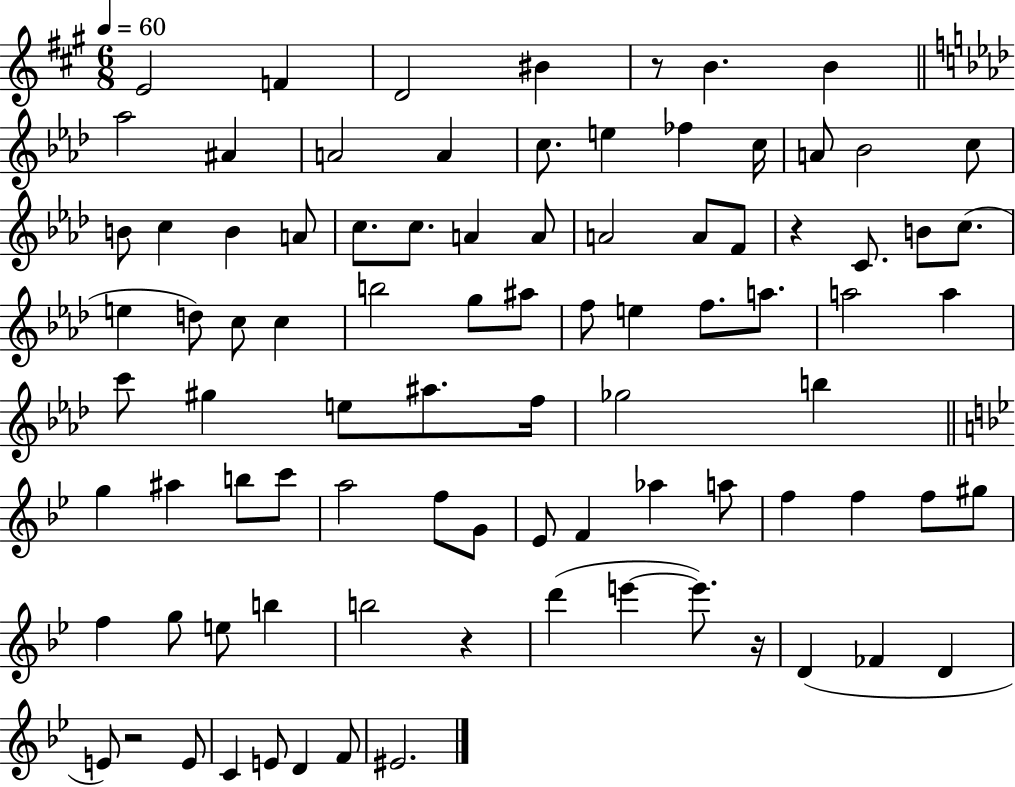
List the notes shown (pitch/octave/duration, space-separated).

E4/h F4/q D4/h B#4/q R/e B4/q. B4/q Ab5/h A#4/q A4/h A4/q C5/e. E5/q Fb5/q C5/s A4/e Bb4/h C5/e B4/e C5/q B4/q A4/e C5/e. C5/e. A4/q A4/e A4/h A4/e F4/e R/q C4/e. B4/e C5/e. E5/q D5/e C5/e C5/q B5/h G5/e A#5/e F5/e E5/q F5/e. A5/e. A5/h A5/q C6/e G#5/q E5/e A#5/e. F5/s Gb5/h B5/q G5/q A#5/q B5/e C6/e A5/h F5/e G4/e Eb4/e F4/q Ab5/q A5/e F5/q F5/q F5/e G#5/e F5/q G5/e E5/e B5/q B5/h R/q D6/q E6/q E6/e. R/s D4/q Fb4/q D4/q E4/e R/h E4/e C4/q E4/e D4/q F4/e E#4/h.